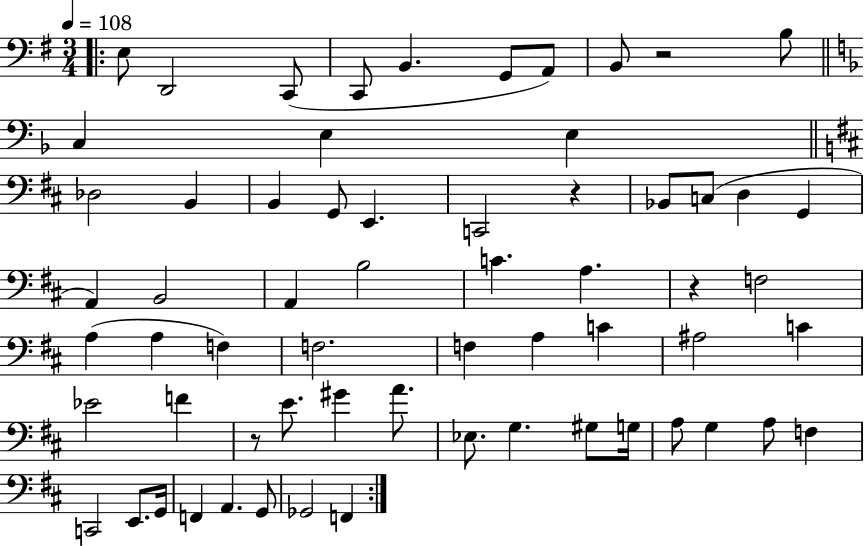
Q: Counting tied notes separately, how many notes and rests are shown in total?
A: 63